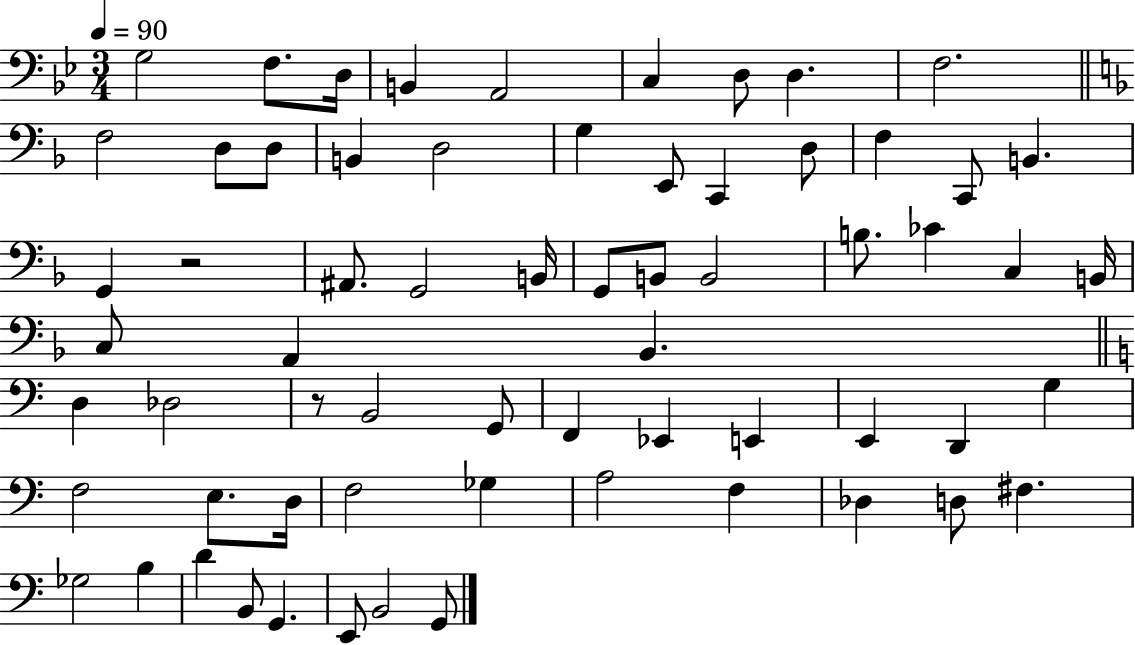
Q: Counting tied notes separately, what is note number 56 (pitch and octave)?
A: Gb3